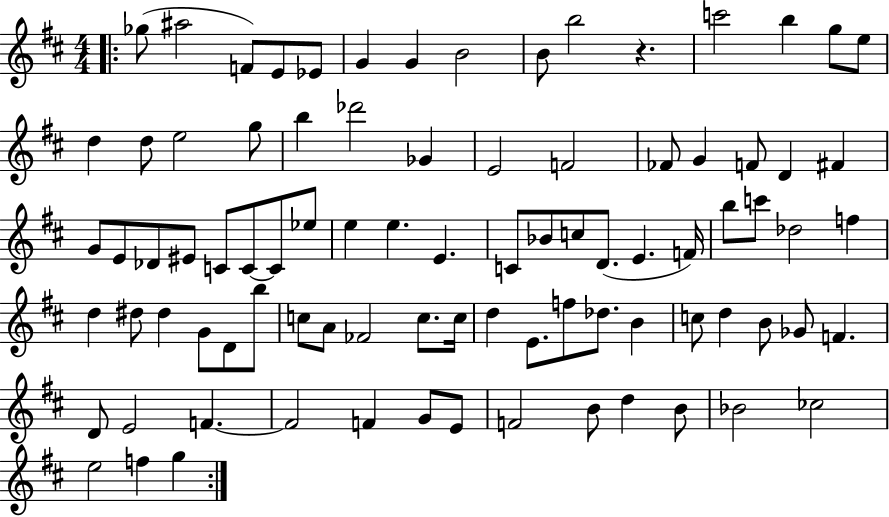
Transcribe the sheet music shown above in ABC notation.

X:1
T:
M:4/4
L:1/8
K:D
|: (_g ^a4 =F) E _E | G2 G2 B4 | B b4 z3 | =c'4 b2 g e |
d2 d e4 g | b2 _d'4 _G2 | E4 =F4 | _F G2 =F D2 ^F2 |
G E _D ^E =C =C- =C _e | e2 e3 E3 | =C _B =c (D3/2 E3 =F/2) | b =c' _d4 =f2 |
d2 ^d ^d2 G =D b | =c A _F4 =c3/2 =c/2 | d2 E3/2 =f _d3/2 B2 | =c d2 B _G =F3 |
D E4 =F3- | =F4 =F2 G E | =F4 B d2 B | _B4 _c4 |
e4 =f2 g2 :|